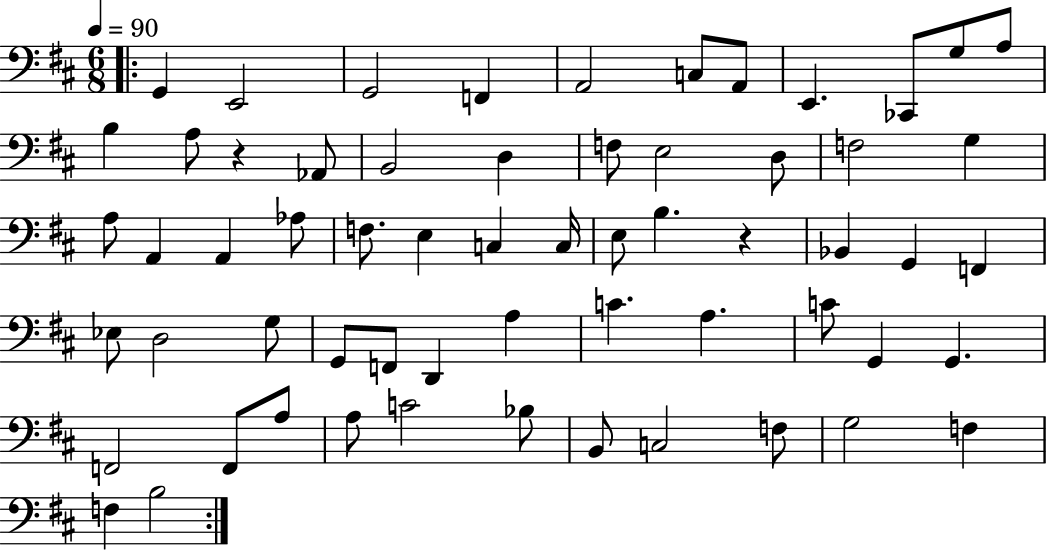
{
  \clef bass
  \numericTimeSignature
  \time 6/8
  \key d \major
  \tempo 4 = 90
  \repeat volta 2 { \bar ".|:" g,4 e,2 | g,2 f,4 | a,2 c8 a,8 | e,4. ces,8 g8 a8 | \break b4 a8 r4 aes,8 | b,2 d4 | f8 e2 d8 | f2 g4 | \break a8 a,4 a,4 aes8 | f8. e4 c4 c16 | e8 b4. r4 | bes,4 g,4 f,4 | \break ees8 d2 g8 | g,8 f,8 d,4 a4 | c'4. a4. | c'8 g,4 g,4. | \break f,2 f,8 a8 | a8 c'2 bes8 | b,8 c2 f8 | g2 f4 | \break f4 b2 | }
}